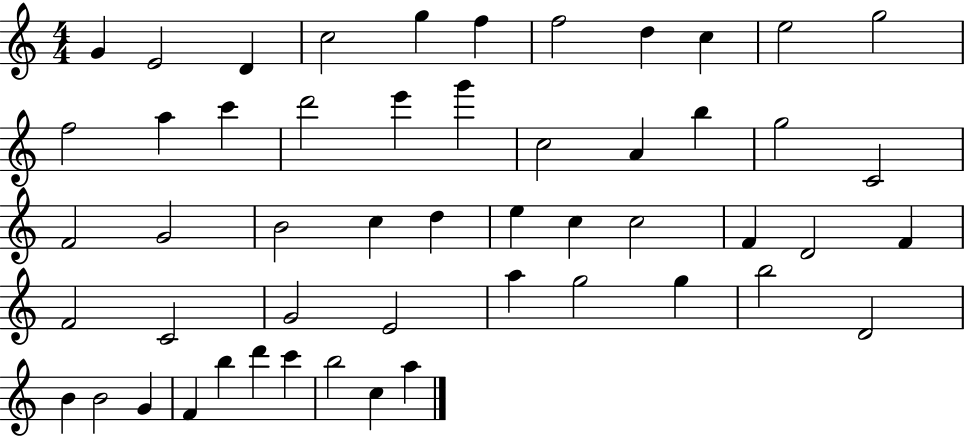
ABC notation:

X:1
T:
M:4/4
L:1/8
K:C
G2 E4 D2 | c4 g2 f2 | f4 d2 c2 | e4 g4 |
f4 a2 c'2 | d'4 e'2 g'2 | c4 A2 b2 | g4 C4 |
F4 G4 | B4 c2 d2 | e2 c2 c4 | F2 D4 F2 |
F4 C4 | G4 E4 | a2 g4 g2 | b4 D4 |
B2 B4 G2 | F2 b2 d'2 c'2 | b4 c2 a2 |]